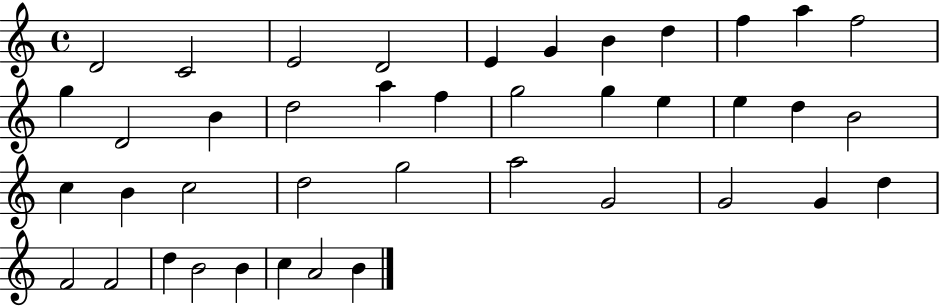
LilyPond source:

{
  \clef treble
  \time 4/4
  \defaultTimeSignature
  \key c \major
  d'2 c'2 | e'2 d'2 | e'4 g'4 b'4 d''4 | f''4 a''4 f''2 | \break g''4 d'2 b'4 | d''2 a''4 f''4 | g''2 g''4 e''4 | e''4 d''4 b'2 | \break c''4 b'4 c''2 | d''2 g''2 | a''2 g'2 | g'2 g'4 d''4 | \break f'2 f'2 | d''4 b'2 b'4 | c''4 a'2 b'4 | \bar "|."
}